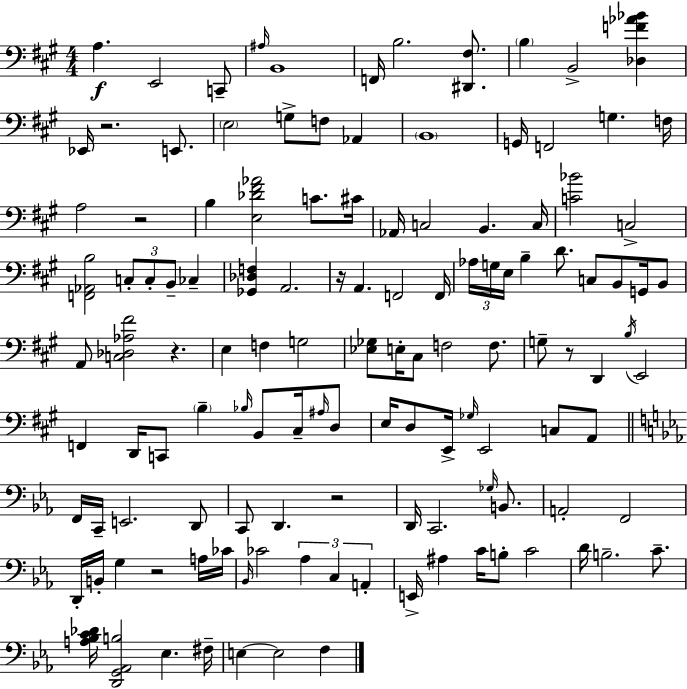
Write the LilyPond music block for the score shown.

{
  \clef bass
  \numericTimeSignature
  \time 4/4
  \key a \major
  a4.\f e,2 c,8-- | \grace { ais16 } b,1 | f,16 b2. <dis, fis>8. | \parenthesize b4 b,2-> <des f' aes' bes'>4 | \break ees,16 r2. e,8. | \parenthesize e2 g8-> f8 aes,4 | \parenthesize b,1 | g,16 f,2 g4. f16 | \break a2 r2 | b4 <e des' fis' aes'>2 c'8. cis'16 | aes,16 c2 b,4. c16 | <c' bes'>2 c2-> | \break <f, aes, b>2 \tuplet 3/2 { c8-. c8-. b,8-- } ces4-- | <ges, des f>4 a,2. | r16 a,4. f,2 f,16 | \tuplet 3/2 { aes16 g16 e16 } b4-- d'8. c8 b,8 g,16 b,8 | \break a,8 <c des aes fis'>2 r4. | e4 f4 g2 | <ees ges>8 e16-. cis8 f2 f8. | g8-- r8 d,4 \acciaccatura { b16 } e,2 | \break f,4 d,16 c,8 \parenthesize b4-- \grace { bes16 } b,8 cis16-- \grace { ais16 } d8 | e16 d8 e,16-> \grace { ges16 } e,2 c8 a,8 | \bar "||" \break \key ees \major f,16 c,16-- e,2. d,8 | c,8 d,4. r2 | d,16 c,2. \grace { ges16 } b,8. | a,2-. f,2 | \break d,16-. b,16-. g4 r2 a16 ces'16 | \grace { bes,16 } ces'2 \tuplet 3/2 { aes4 c4 a,4-. } | e,16-> ais4 c'16 b8-. c'2 | d'16 b2.-- c'8.-- | \break <a bes c' des'>16 <d, g, aes, b>2 ees4. fis16-- | e4~ e2 f4 | \bar "|."
}